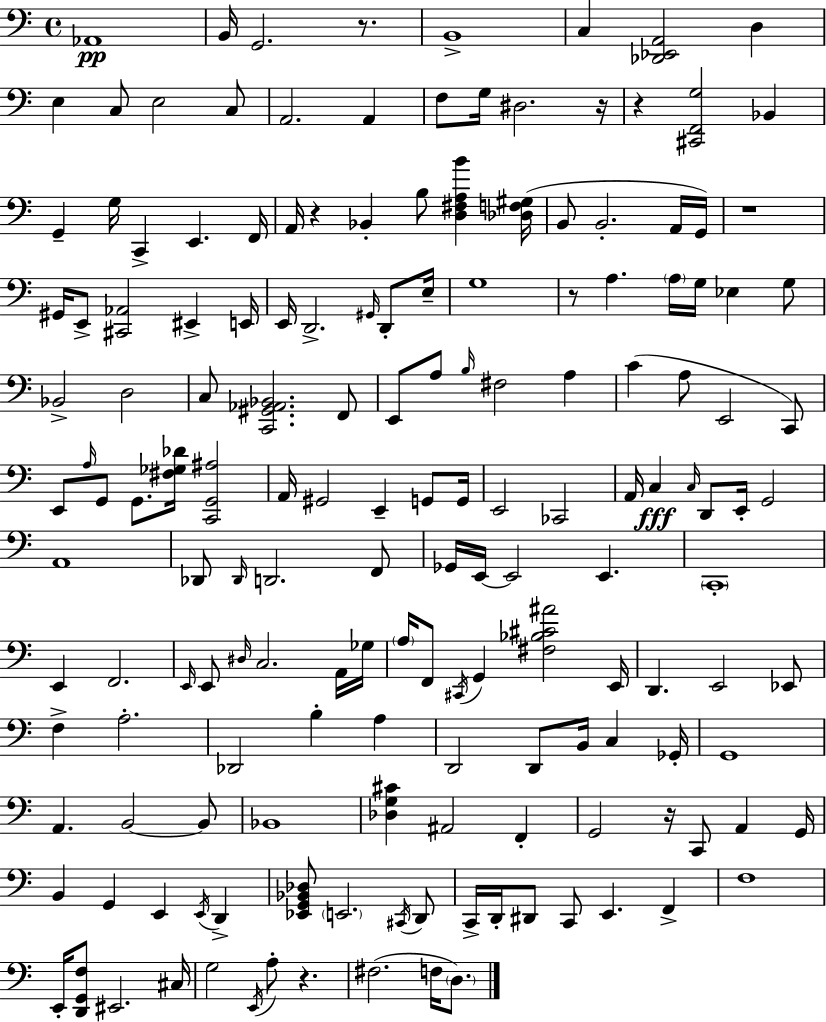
Ab2/w B2/s G2/h. R/e. B2/w C3/q [Db2,Eb2,A2]/h D3/q E3/q C3/e E3/h C3/e A2/h. A2/q F3/e G3/s D#3/h. R/s R/q [C#2,F2,G3]/h Bb2/q G2/q G3/s C2/q E2/q. F2/s A2/s R/q Bb2/q B3/e [D3,F#3,A3,B4]/q [Db3,F3,G#3]/s B2/e B2/h. A2/s G2/s R/w G#2/s E2/e [C#2,Ab2]/h E#2/q E2/s E2/s D2/h. {G#2/s} D2/e E3/s G3/w R/e A3/q. A3/s G3/s Eb3/q G3/e Bb2/h D3/h C3/e [C2,G#2,Ab2,Bb2]/h. F2/e E2/e A3/e {B3/s} F#3/h A3/q C4/q A3/e E2/h C2/e E2/e {A3/s} G2/e G2/e. [F#3,Gb3,Db4]/s [C2,G2,A#3]/h A2/s G#2/h E2/q G2/e G2/s E2/h Cb2/h A2/s C3/q {C3/s} D2/e E2/s G2/h A2/w Db2/e {Db2/s} D2/h. F2/e Gb2/s E2/s E2/h E2/q. C2/w E2/q F2/h. {E2/s} E2/e {D#3/s} C3/h. A2/s Gb3/s A3/s F2/e {C#2/s} G2/q [F#3,Bb3,C#4,A#4]/h E2/s D2/q. E2/h Eb2/e F3/q A3/h. Db2/h B3/q A3/q D2/h D2/e B2/s C3/q Gb2/s G2/w A2/q. B2/h B2/e Bb2/w [Db3,G3,C#4]/q A#2/h F2/q G2/h R/s C2/e A2/q G2/s B2/q G2/q E2/q {E2/s} D2/q [Eb2,G2,Bb2,Db3]/e E2/h. {C#2/s} D2/e C2/s D2/s D#2/e C2/e E2/q. F2/q F3/w E2/s [D2,G2,F3]/e E#2/h. C#3/s G3/h {E2/s} A3/e R/q. F#3/h. F3/s D3/e.